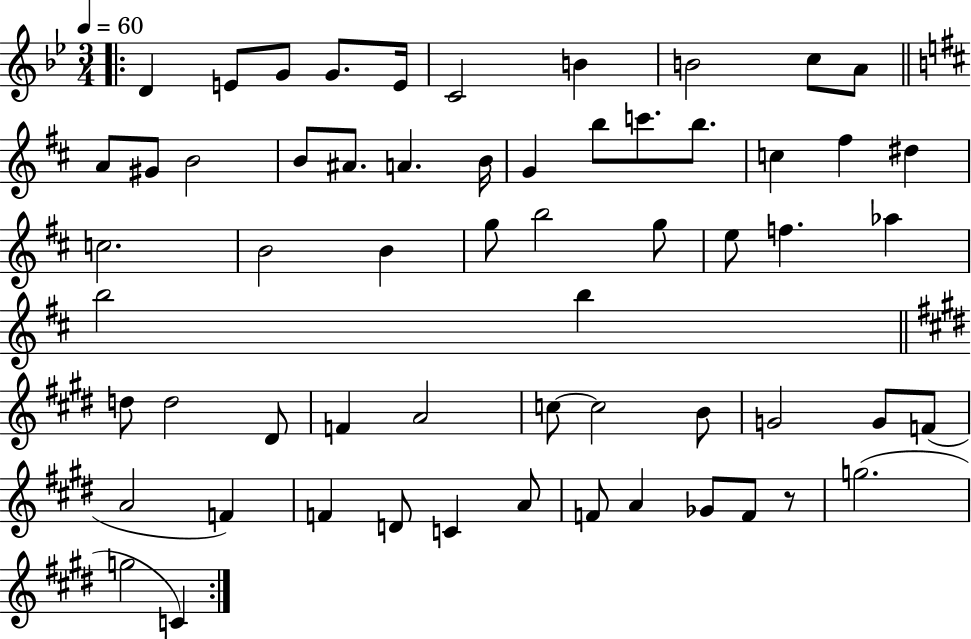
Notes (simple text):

D4/q E4/e G4/e G4/e. E4/s C4/h B4/q B4/h C5/e A4/e A4/e G#4/e B4/h B4/e A#4/e. A4/q. B4/s G4/q B5/e C6/e. B5/e. C5/q F#5/q D#5/q C5/h. B4/h B4/q G5/e B5/h G5/e E5/e F5/q. Ab5/q B5/h B5/q D5/e D5/h D#4/e F4/q A4/h C5/e C5/h B4/e G4/h G4/e F4/e A4/h F4/q F4/q D4/e C4/q A4/e F4/e A4/q Gb4/e F4/e R/e G5/h. G5/h C4/q